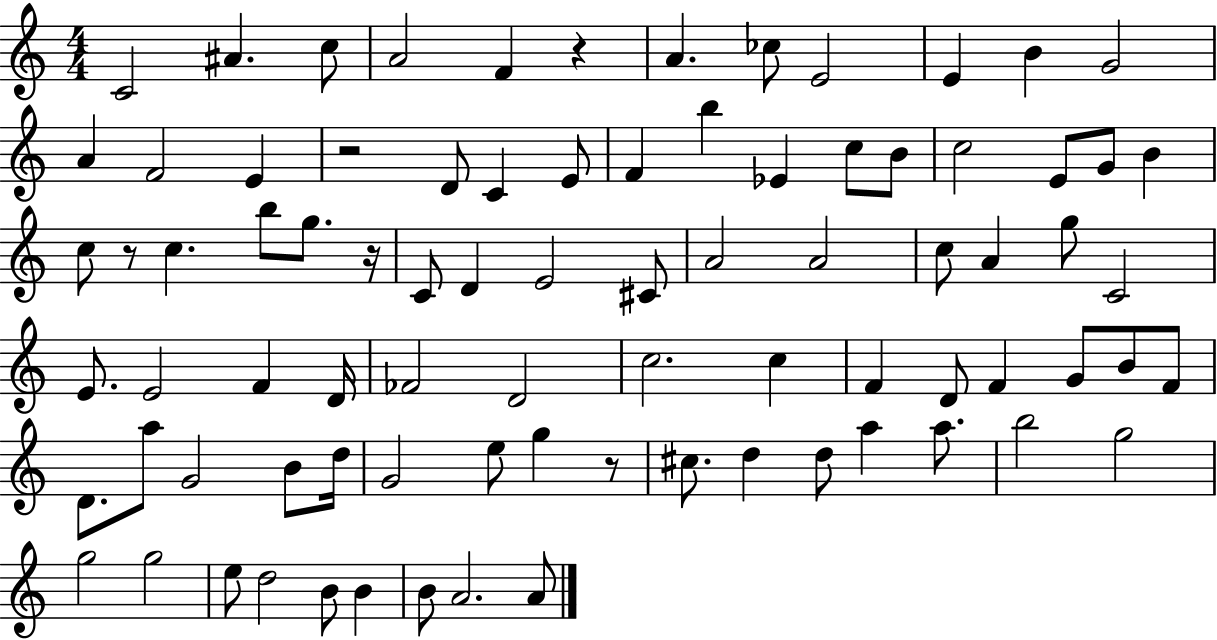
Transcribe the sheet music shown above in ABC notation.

X:1
T:
M:4/4
L:1/8
K:C
C4 ^A3 c | A4 F2 z2 | A3 _c E4 | E2 B2 G4 |
A2 F4 E2 | z4 D C2 E | F2 b2 _E2 c B | c4 E G B2 |
c z c3 b g3/2 z/2 | C D2 E4 ^C | A4 A4 | c A2 g C4 |
E3/2 E4 F2 D/2 | _F4 D4 | c6 c2 | F2 D F2 G B F |
D3/2 a G4 B d/2 | G4 e g2 z | ^c3/2 d2 d a2 a3/2 | b4 g4 |
g4 g4 | e d4 B B2 | B A6 A |]